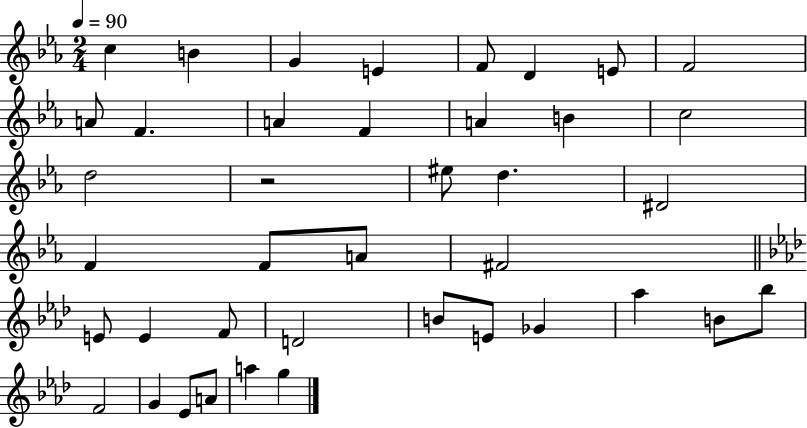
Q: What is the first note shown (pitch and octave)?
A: C5